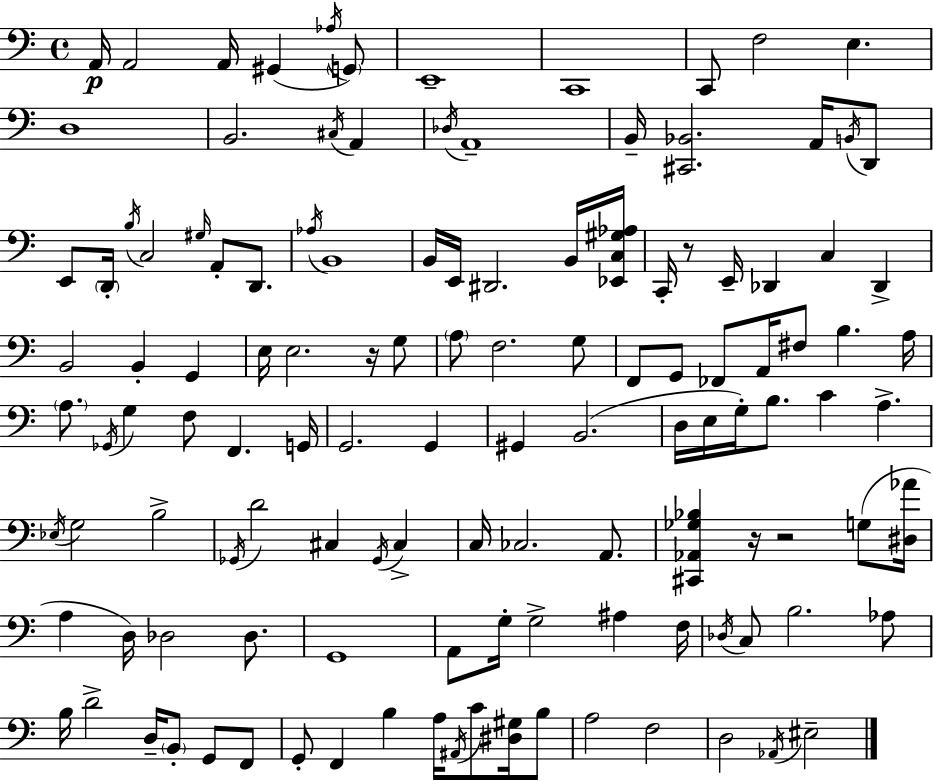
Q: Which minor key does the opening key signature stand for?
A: A minor